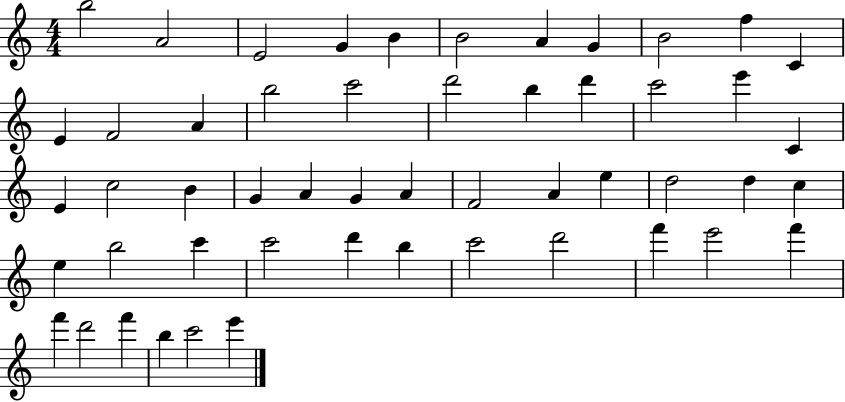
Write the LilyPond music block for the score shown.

{
  \clef treble
  \numericTimeSignature
  \time 4/4
  \key c \major
  b''2 a'2 | e'2 g'4 b'4 | b'2 a'4 g'4 | b'2 f''4 c'4 | \break e'4 f'2 a'4 | b''2 c'''2 | d'''2 b''4 d'''4 | c'''2 e'''4 c'4 | \break e'4 c''2 b'4 | g'4 a'4 g'4 a'4 | f'2 a'4 e''4 | d''2 d''4 c''4 | \break e''4 b''2 c'''4 | c'''2 d'''4 b''4 | c'''2 d'''2 | f'''4 e'''2 f'''4 | \break f'''4 d'''2 f'''4 | b''4 c'''2 e'''4 | \bar "|."
}